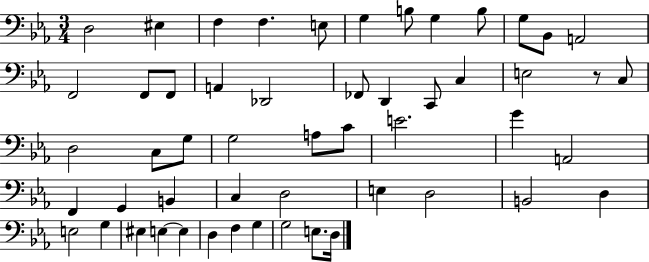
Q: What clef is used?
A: bass